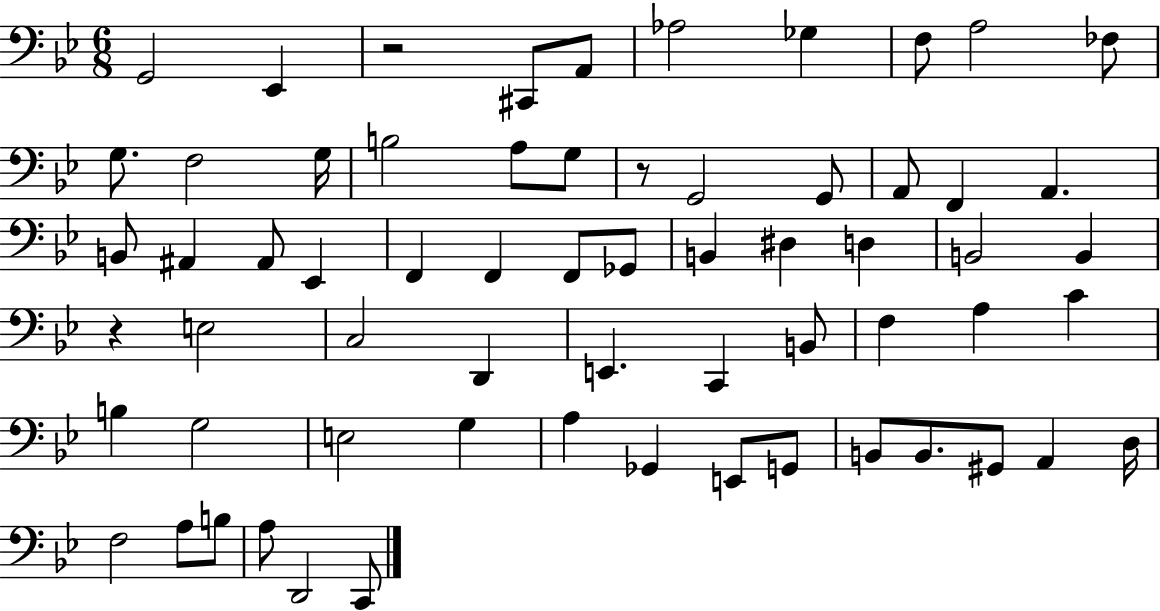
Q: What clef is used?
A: bass